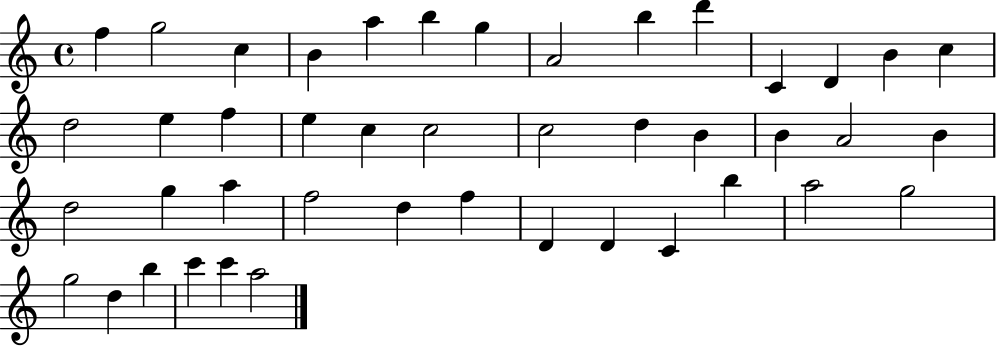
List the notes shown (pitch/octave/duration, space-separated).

F5/q G5/h C5/q B4/q A5/q B5/q G5/q A4/h B5/q D6/q C4/q D4/q B4/q C5/q D5/h E5/q F5/q E5/q C5/q C5/h C5/h D5/q B4/q B4/q A4/h B4/q D5/h G5/q A5/q F5/h D5/q F5/q D4/q D4/q C4/q B5/q A5/h G5/h G5/h D5/q B5/q C6/q C6/q A5/h